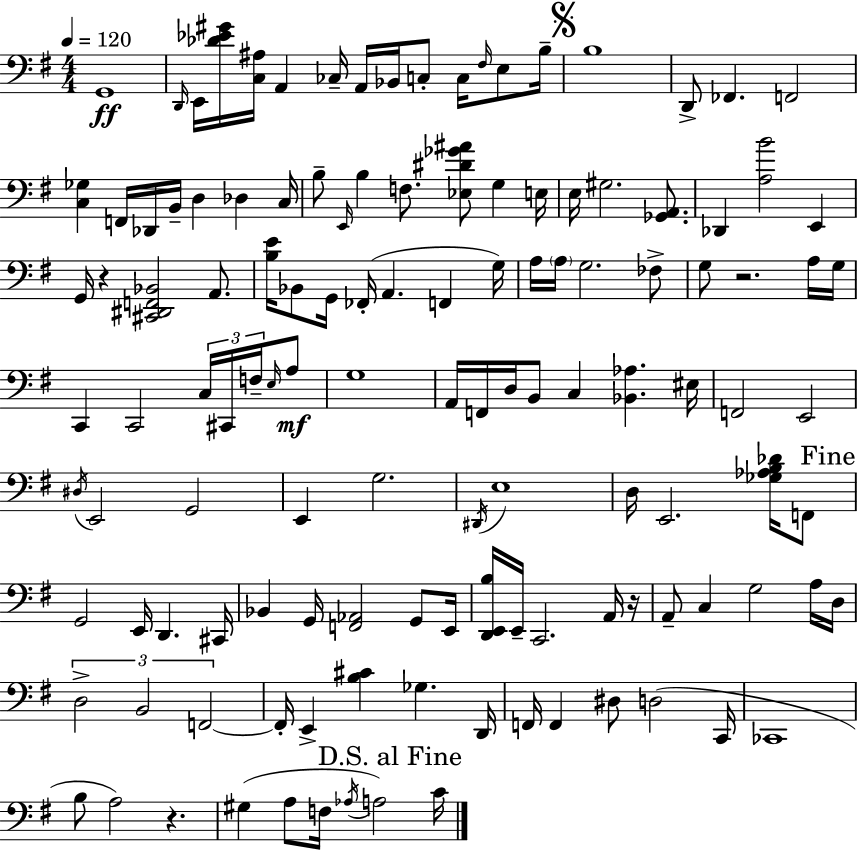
G2/w {D2/s} E2/s [Db4,Eb4,G#4]/s [C3,A#3]/s A2/q Cb3/s A2/s Bb2/s C3/e C3/s {F#3/s} E3/e B3/s B3/w D2/e Fb2/q. F2/h [C3,Gb3]/q F2/s Db2/s B2/s D3/q Db3/q C3/s B3/e {E2/s} B3/q F3/e. [Eb3,D#4,Gb4,A#4]/e G3/q E3/s E3/s G#3/h. [Gb2,A2]/e. Db2/q [A3,B4]/h E2/q G2/s R/q [C#2,D#2,F2,Bb2]/h A2/e. [B3,E4]/s Bb2/e G2/s Fb2/s A2/q. F2/q G3/s A3/s A3/s G3/h. Fb3/e G3/e R/h. A3/s G3/s C2/q C2/h 3(C3/s C#2/s F3/s) {E3/s} A3/e G3/w A2/s F2/s D3/s B2/e C3/q [Bb2,Ab3]/q. E#3/s F2/h E2/h {D#3/s} E2/h G2/h E2/q G3/h. {D#2/s} E3/w D3/s E2/h. [Gb3,Ab3,B3,Db4]/s F2/e G2/h E2/s D2/q. C#2/s Bb2/q G2/s [F2,Ab2]/h G2/e E2/s [D2,E2,B3]/s E2/s C2/h. A2/s R/s A2/e C3/q G3/h A3/s D3/s 3(D3/h B2/h F2/h) F2/s E2/q [B3,C#4]/q Gb3/q. D2/s F2/s F2/q D#3/e D3/h C2/s Cb2/w B3/e A3/h R/q. G#3/q A3/e F3/s {Ab3/s} A3/h C4/s